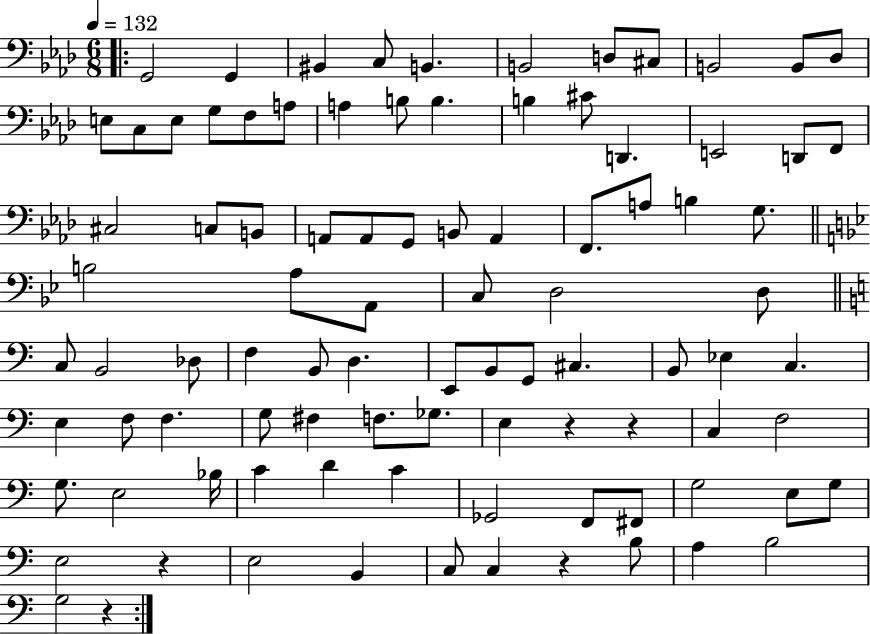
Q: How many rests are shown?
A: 5